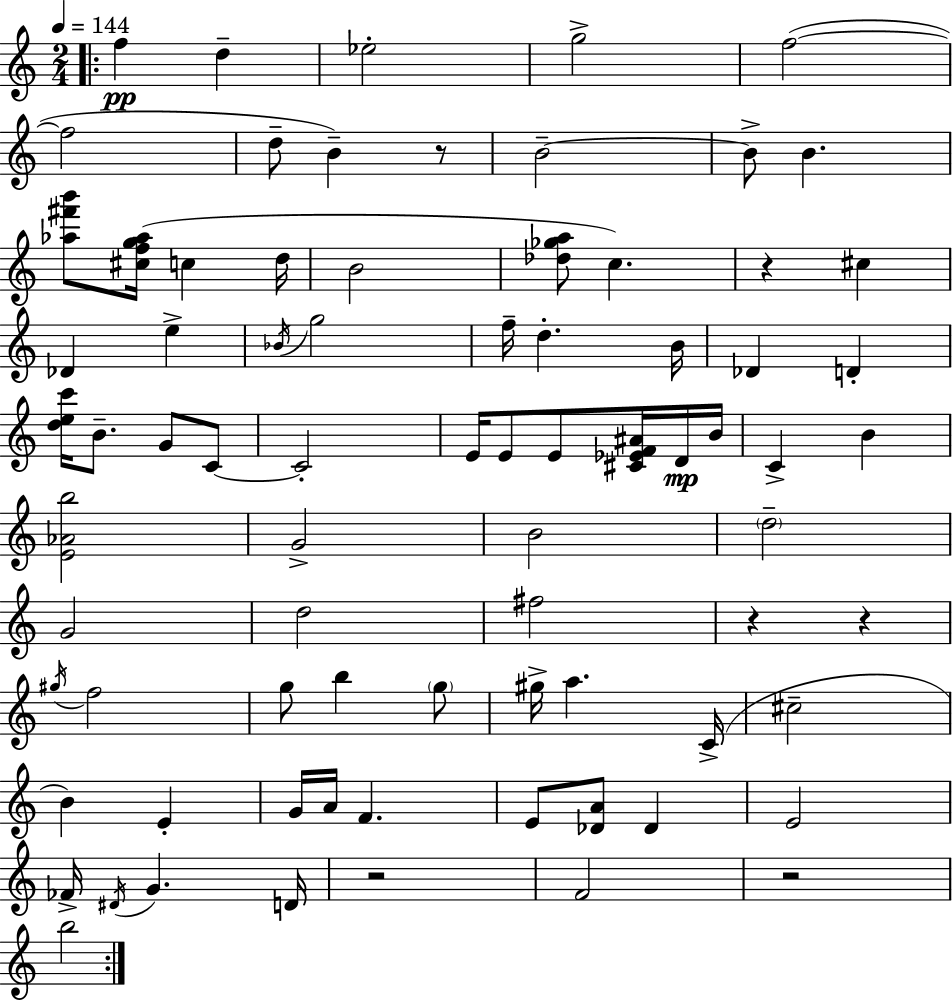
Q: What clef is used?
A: treble